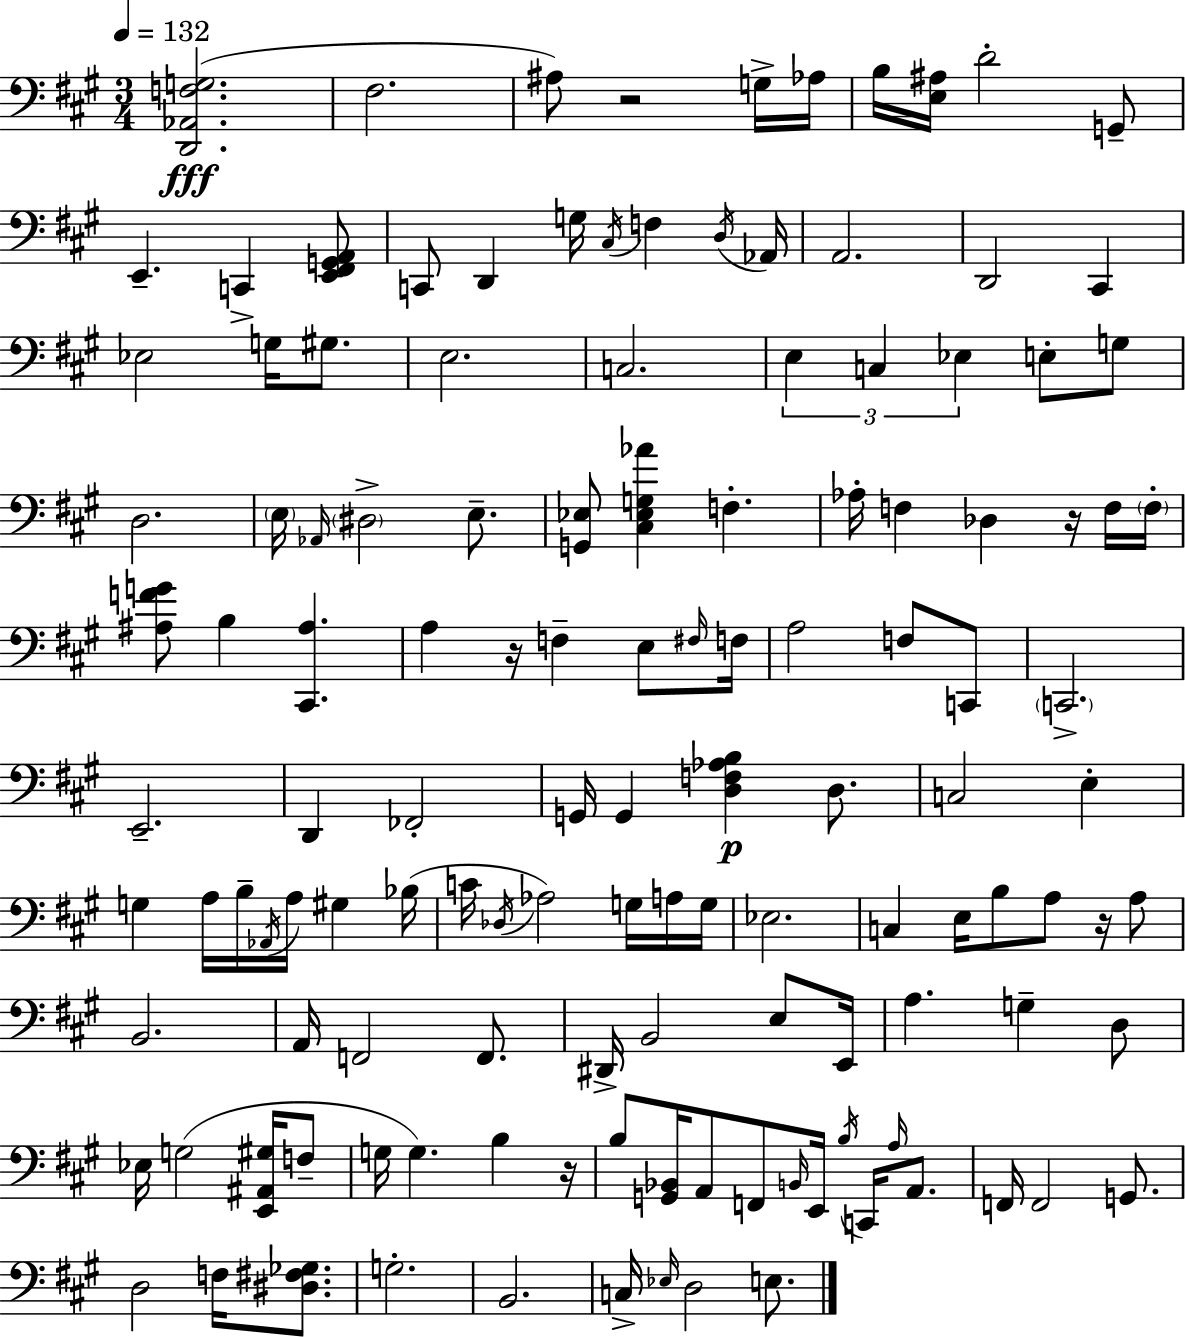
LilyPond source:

{
  \clef bass
  \numericTimeSignature
  \time 3/4
  \key a \major
  \tempo 4 = 132
  <d, aes, f g>2.(\fff | fis2. | ais8) r2 g16-> aes16 | b16 <e ais>16 d'2-. g,8-- | \break e,4.-- c,4-> <e, fis, g, a,>8 | c,8 d,4 g16 \acciaccatura { cis16 } f4 \acciaccatura { d16 } aes,16 | a,2. | d,2 cis,4 | \break ees2 g16 gis8. | e2. | c2. | \tuplet 3/2 { e4 c4 ees4 } e8-. g8 | \break d2. | \parenthesize e16 \grace { aes,16 } \parenthesize dis2-> e8.-- | <g, ees>8 <cis ees g aes'>4 f4.-. | aes16-. f4 des4 r16 f16 \parenthesize f16-. | \break <ais f' g'>8 b4 <cis, ais>4. | a4 r16 f4-- e8 \grace { fis16 } f16 | a2 f8 c,8 | \parenthesize c,2.-> | \break e,2.-- | d,4 fes,2-. | g,16 g,4 <d f aes b>4\p d8. | c2 e4-. | \break g4 a16 b16-- \acciaccatura { aes,16 } a16 gis4 bes16( | c'16 \acciaccatura { des16 } aes2) g16 a16 g16 | ees2. | c4 e16 b8 a8 r16 a8 | \break b,2. | a,16 f,2 f,8. | dis,16-> b,2 e8 e,16 | a4. g4-- d8 | \break ees16 g2( <e, ais, gis>16 f8-- | g16 g4.) b4 r16 | b8 <g, bes,>16 a,8 f,8 \grace { b,16 } e,16 \acciaccatura { b16 } c,16 \grace { a16 } a,8. | f,16 f,2 g,8. | \break d2 f16 <dis fis ges>8. | g2.-. | b,2. | c16-> \grace { ees16 } d2 e8. | \break \bar "|."
}